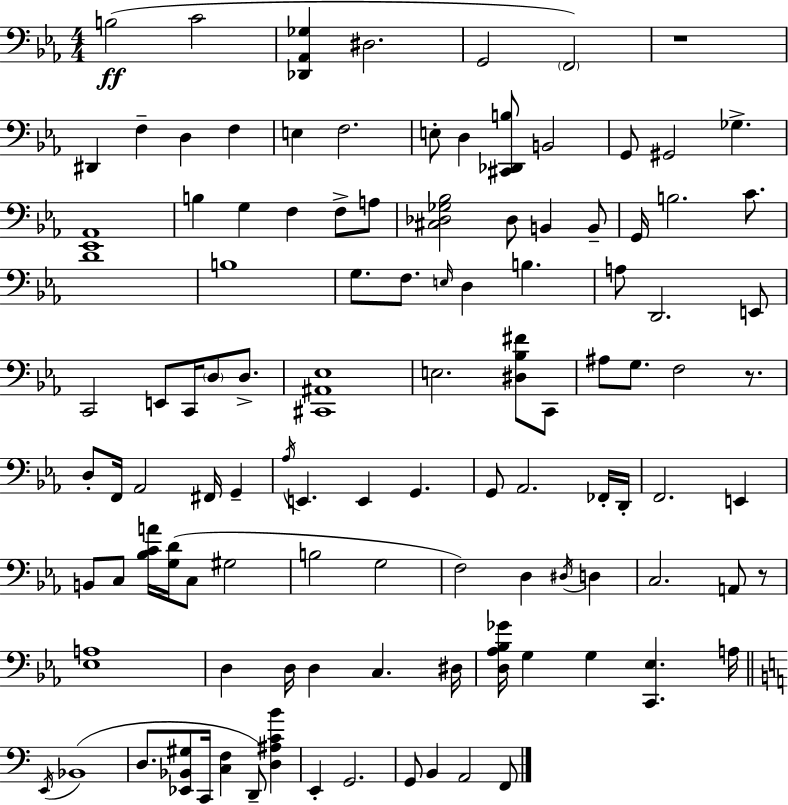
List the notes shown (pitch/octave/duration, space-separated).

B3/h C4/h [Db2,Ab2,Gb3]/q D#3/h. G2/h F2/h R/w D#2/q F3/q D3/q F3/q E3/q F3/h. E3/e D3/q [C#2,Db2,B3]/e B2/h G2/e G#2/h Gb3/q. [Eb2,Ab2]/w B3/q G3/q F3/q F3/e A3/e [C#3,Db3,Gb3,Bb3]/h Db3/e B2/q B2/e G2/s B3/h. C4/e. D4/w B3/w G3/e. F3/e. {E3/s} D3/q B3/q. A3/e D2/h. E2/e C2/h E2/e C2/s D3/e D3/e. [C#2,A#2,Eb3]/w E3/h. [D#3,Bb3,F#4]/e C2/e A#3/e G3/e. F3/h R/e. D3/e F2/s Ab2/h F#2/s G2/q {Ab3/s} E2/q. E2/q G2/q. G2/e Ab2/h. Fb2/s D2/s F2/h. E2/q B2/e C3/e [Bb3,C4,A4]/s [G3,D4]/s C3/e G#3/h B3/h G3/h F3/h D3/q {D#3/s} D3/q C3/h. A2/e R/e [Eb3,A3]/w D3/q D3/s D3/q C3/q. D#3/s [D3,Ab3,Bb3,Gb4]/s G3/q G3/q [C2,Eb3]/q. A3/s {E2/s} Bb2/w D3/e. [Eb2,Bb2,G#3]/e C2/s [C3,F3]/q D2/e [D3,A#3,C4,B4]/q E2/q G2/h. G2/e B2/q A2/h F2/e